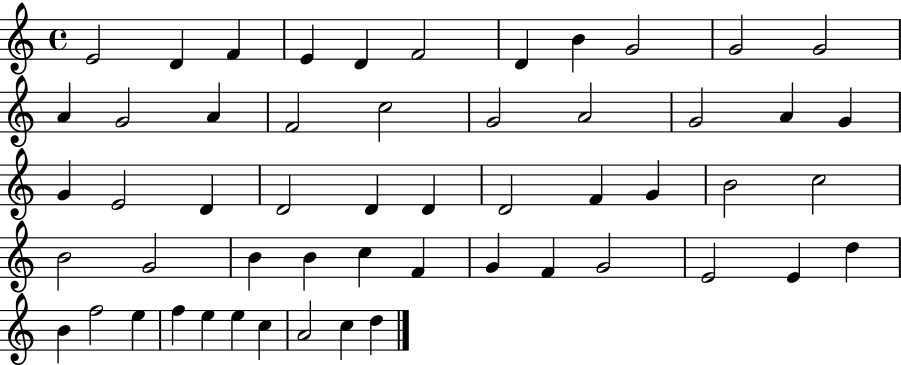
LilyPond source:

{
  \clef treble
  \time 4/4
  \defaultTimeSignature
  \key c \major
  e'2 d'4 f'4 | e'4 d'4 f'2 | d'4 b'4 g'2 | g'2 g'2 | \break a'4 g'2 a'4 | f'2 c''2 | g'2 a'2 | g'2 a'4 g'4 | \break g'4 e'2 d'4 | d'2 d'4 d'4 | d'2 f'4 g'4 | b'2 c''2 | \break b'2 g'2 | b'4 b'4 c''4 f'4 | g'4 f'4 g'2 | e'2 e'4 d''4 | \break b'4 f''2 e''4 | f''4 e''4 e''4 c''4 | a'2 c''4 d''4 | \bar "|."
}